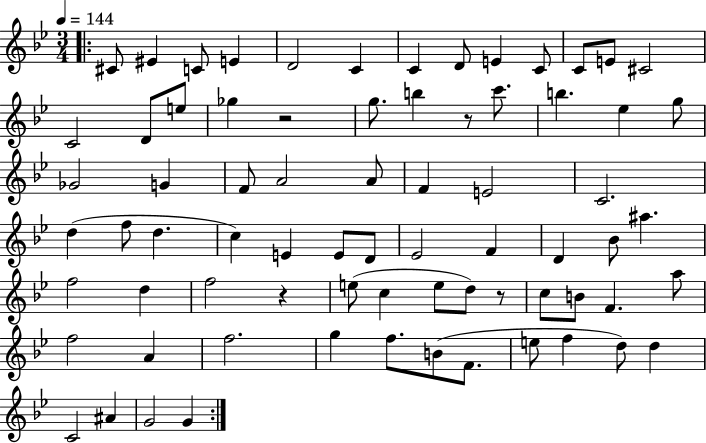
C#4/e E#4/q C4/e E4/q D4/h C4/q C4/q D4/e E4/q C4/e C4/e E4/e C#4/h C4/h D4/e E5/e Gb5/q R/h G5/e. B5/q R/e C6/e. B5/q. Eb5/q G5/e Gb4/h G4/q F4/e A4/h A4/e F4/q E4/h C4/h. D5/q F5/e D5/q. C5/q E4/q E4/e D4/e Eb4/h F4/q D4/q Bb4/e A#5/q. F5/h D5/q F5/h R/q E5/e C5/q E5/e D5/e R/e C5/e B4/e F4/q. A5/e F5/h A4/q F5/h. G5/q F5/e. B4/e F4/e. E5/e F5/q D5/e D5/q C4/h A#4/q G4/h G4/q